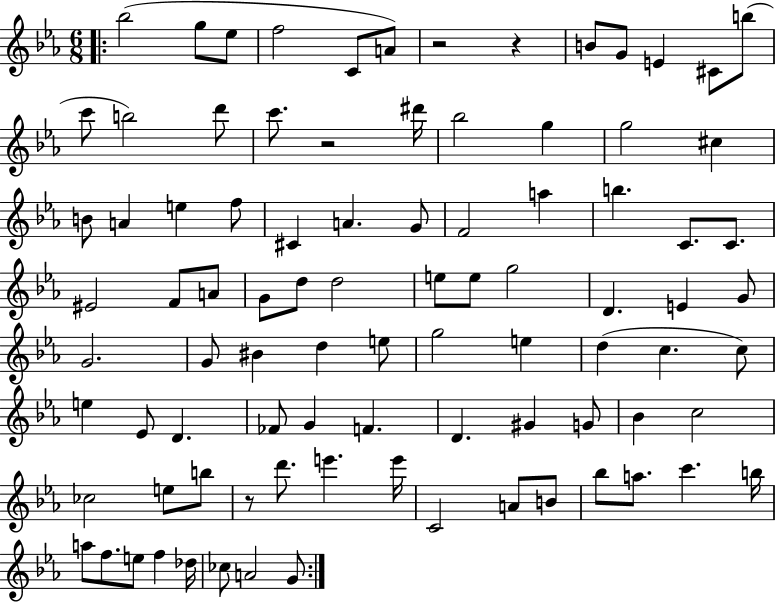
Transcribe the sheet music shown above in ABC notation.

X:1
T:
M:6/8
L:1/8
K:Eb
|: (b4 g e | f4 C =A) | z4 z2 | =B G =E2 ^C (=b |
c' =b4) d' | c'3/2 z4 ^d'/2 | b4 g2 | g4 ^c2 |
=B =A2 =e2 f | ^C2 =A3 G | F4 =a2 | =b3 C3/2 C3/2 |
^E4 F =A | G d d4 | =e =e g4 | D3 =E2 G |
G6 | G ^B2 d2 =e | g4 =e2 | (d2 c3 c) |
=e2 _E D3 | _F G2 =F3 | D3 ^G2 =G | B2 c4 |
_c4 =e =b | z d'3/2 =e'3 =e'/2 | C4 =A =B | b =a3/2 c'3 =b/2 |
=a f3/2 =e f2 _d/2 | _c =A4 G :|